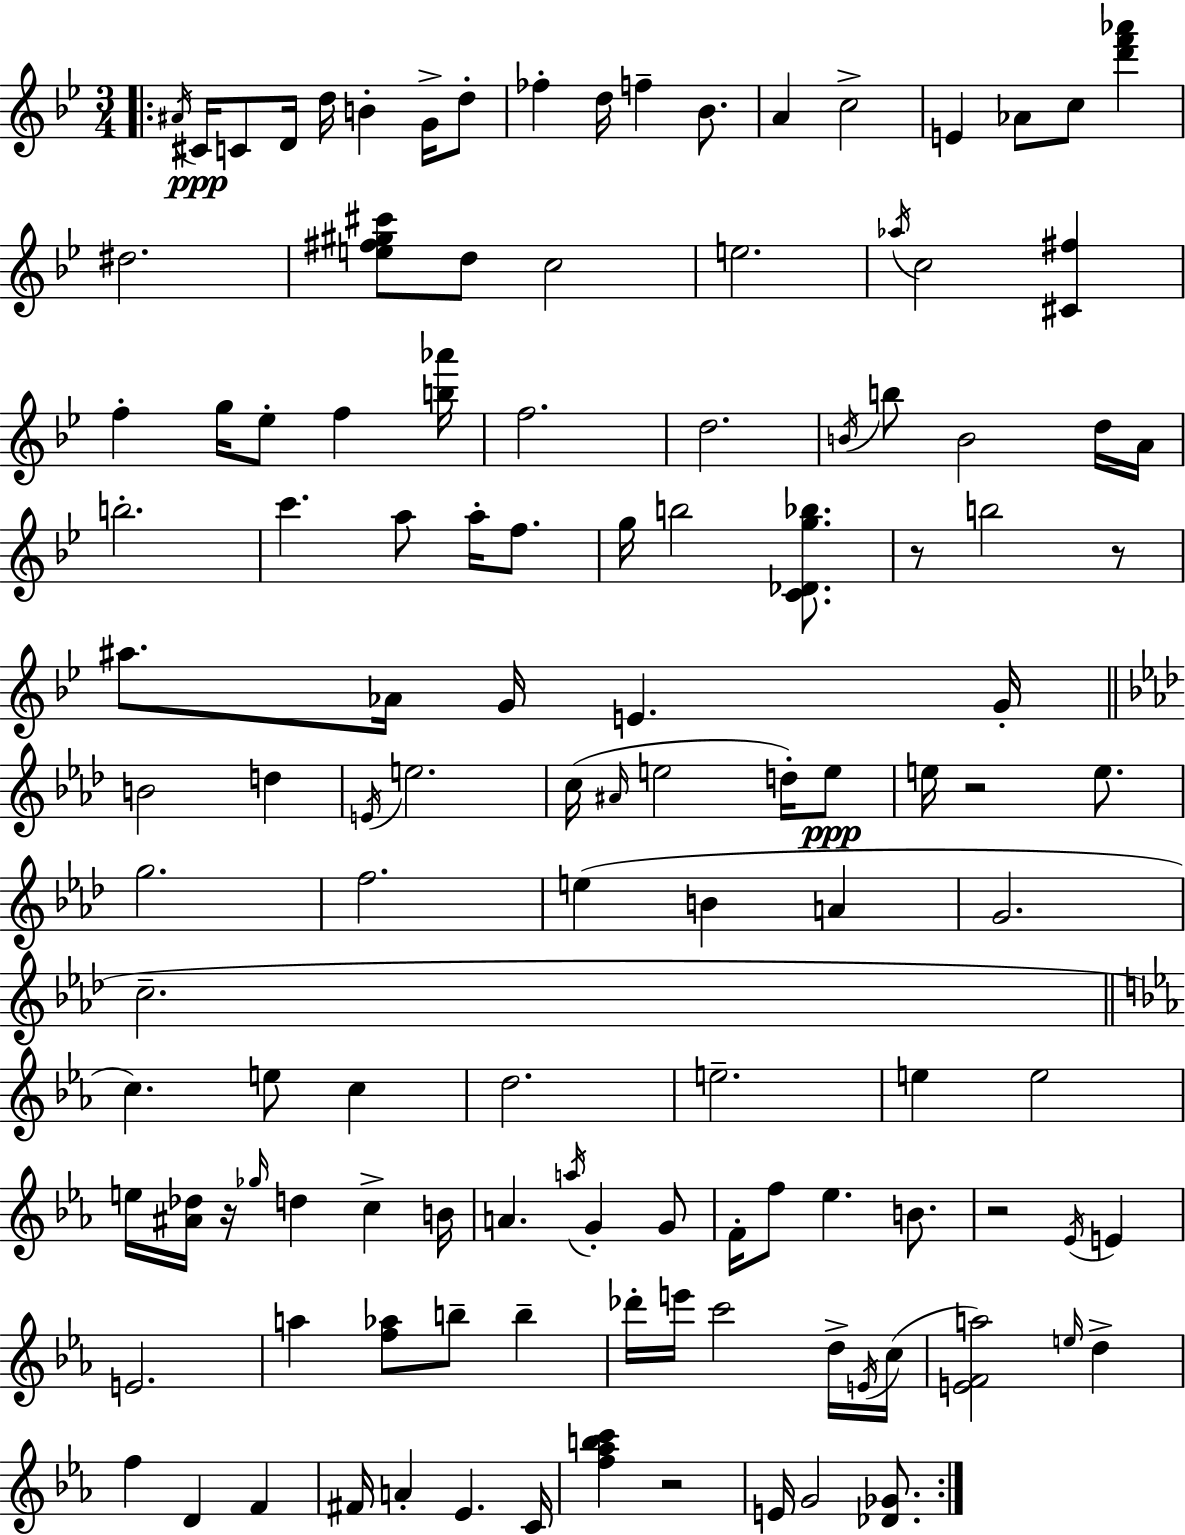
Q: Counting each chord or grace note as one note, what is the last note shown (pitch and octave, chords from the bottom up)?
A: [Db4,Gb4]